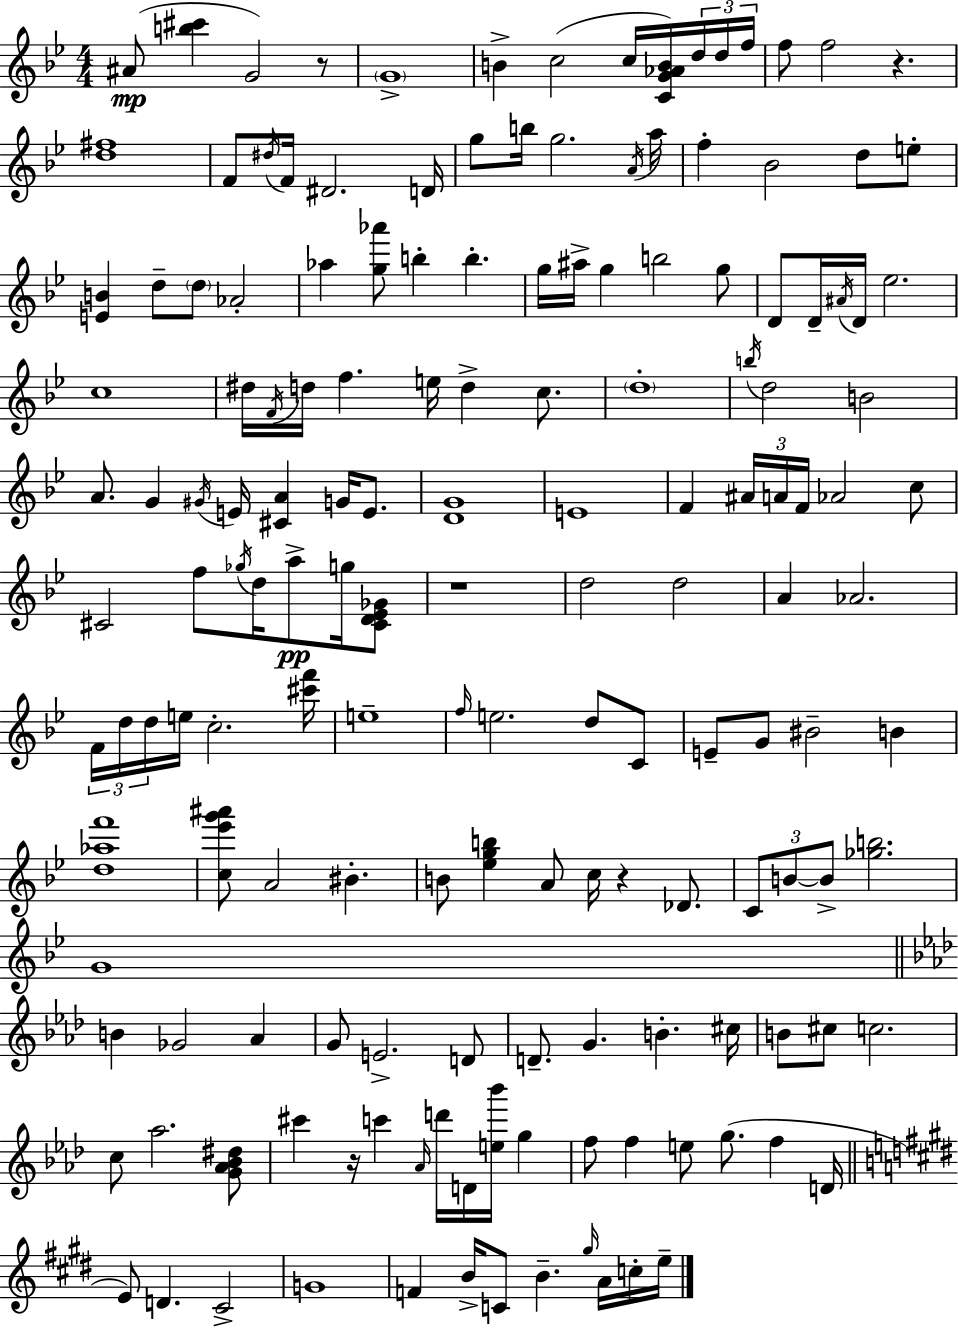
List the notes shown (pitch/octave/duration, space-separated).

A#4/e [B5,C#6]/q G4/h R/e G4/w B4/q C5/h C5/s [C4,G4,Ab4,B4]/s 3(D5/s D5/s F5/s) F5/e F5/h R/q. [D5,F#5]/w F4/e {D#5/s} F4/s D#4/h. D4/s G5/e B5/s G5/h. {A4/s} A5/s F5/q Bb4/h D5/e E5/e [E4,B4]/q D5/e D5/e Ab4/h Ab5/q [G5,Ab6]/e B5/q B5/q. G5/s A#5/s G5/q B5/h G5/e D4/e D4/s {A#4/s} D4/s Eb5/h. C5/w D#5/s {F4/s} D5/s F5/q. E5/s D5/q C5/e. D5/w {B5/s} D5/h B4/h A4/e. G4/q {G#4/s} E4/s [C#4,A4]/q G4/s E4/e. [D4,G4]/w E4/w F4/q 3(A#4/s A4/s F4/s) Ab4/h C5/e C#4/h F5/e {Gb5/s} D5/s A5/e G5/s [C#4,D4,Eb4,Gb4]/e R/w D5/h D5/h A4/q Ab4/h. 3(F4/s D5/s D5/s) E5/s C5/h. [C#6,F6]/s E5/w {F5/s} E5/h. D5/e C4/e E4/e G4/e B#4/h B4/q [D5,Ab5,F6]/w [C5,Eb6,G6,A#6]/e A4/h B#4/q. B4/e [Eb5,G5,B5]/q A4/e C5/s R/q Db4/e. 3(C4/e B4/e B4/e) [Gb5,B5]/h. G4/w B4/q Gb4/h Ab4/q G4/e E4/h. D4/e D4/e. G4/q. B4/q. C#5/s B4/e C#5/e C5/h. C5/e Ab5/h. [G4,Ab4,Bb4,D#5]/e C#6/q R/s C6/q {Ab4/s} D6/s D4/s [E5,Bb6]/s G5/q F5/e F5/q E5/e G5/e. F5/q D4/s E4/e D4/q. C#4/h G4/w F4/q B4/s C4/e B4/q. {G#5/s} A4/s C5/s E5/s